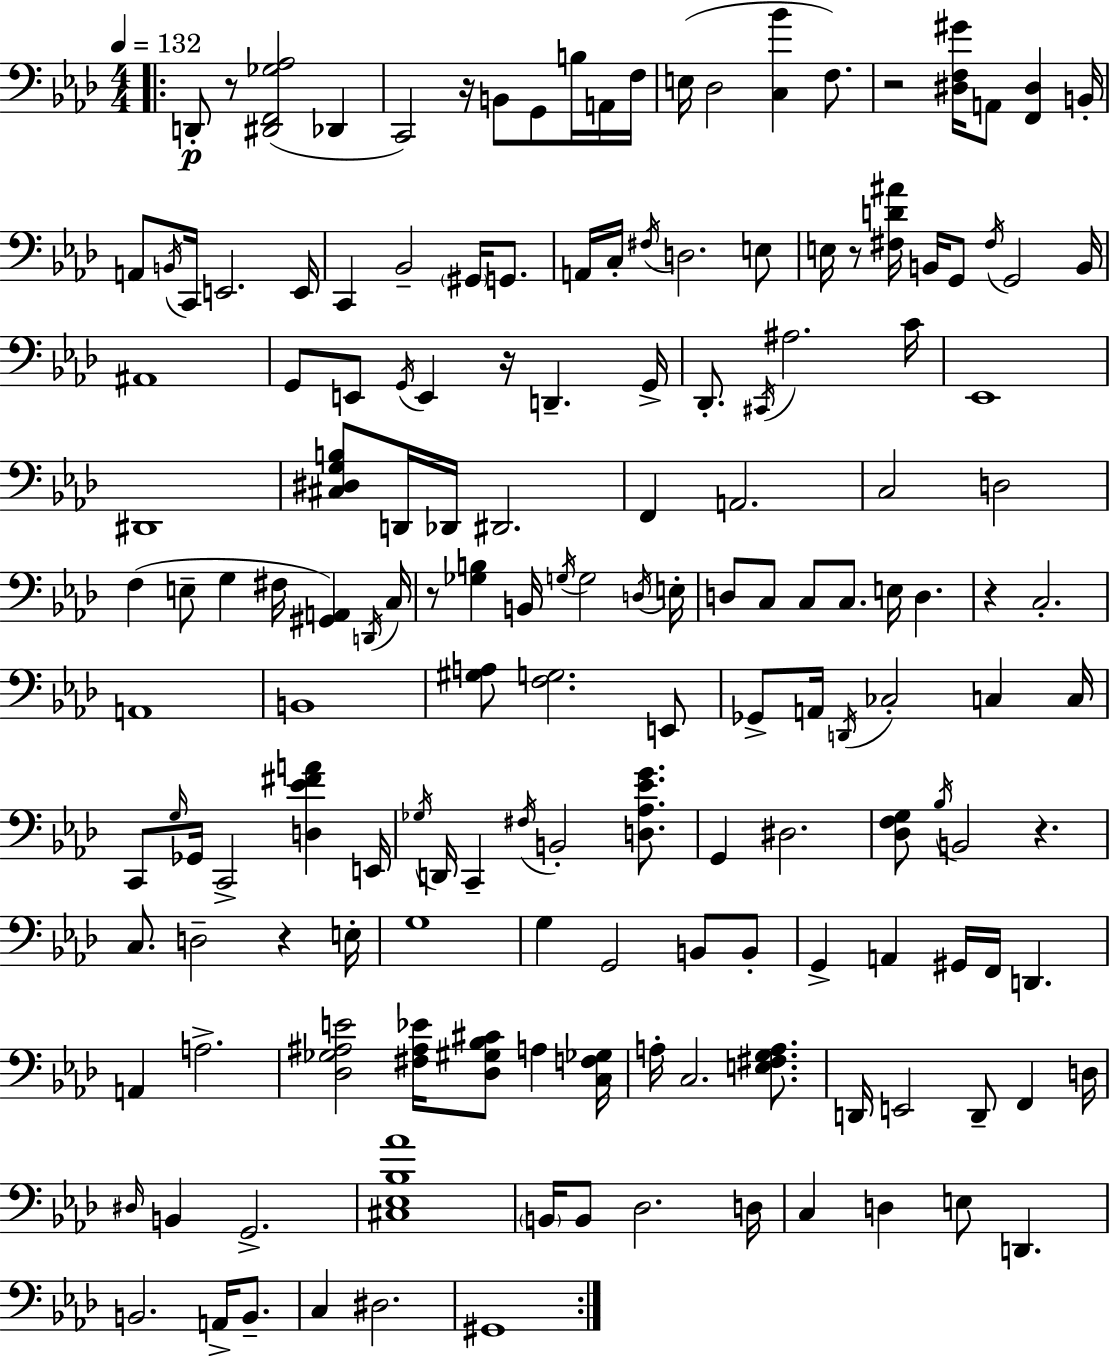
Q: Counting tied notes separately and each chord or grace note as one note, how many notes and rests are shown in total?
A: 162